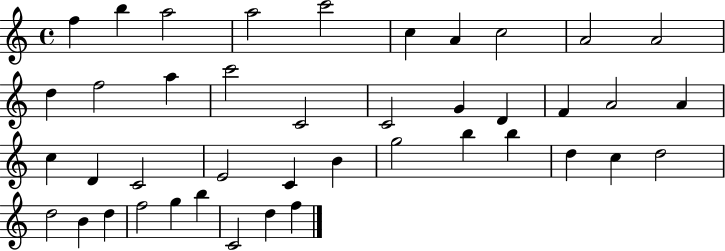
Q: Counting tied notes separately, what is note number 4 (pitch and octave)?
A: A5